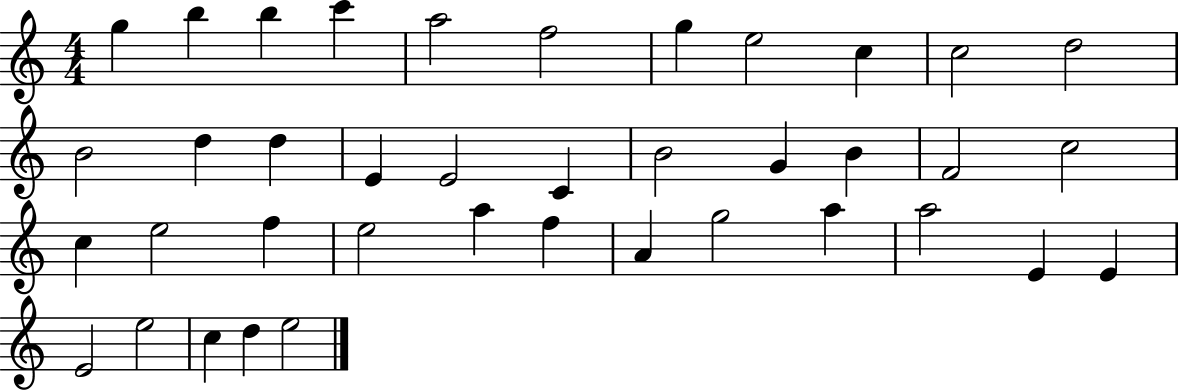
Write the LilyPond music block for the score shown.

{
  \clef treble
  \numericTimeSignature
  \time 4/4
  \key c \major
  g''4 b''4 b''4 c'''4 | a''2 f''2 | g''4 e''2 c''4 | c''2 d''2 | \break b'2 d''4 d''4 | e'4 e'2 c'4 | b'2 g'4 b'4 | f'2 c''2 | \break c''4 e''2 f''4 | e''2 a''4 f''4 | a'4 g''2 a''4 | a''2 e'4 e'4 | \break e'2 e''2 | c''4 d''4 e''2 | \bar "|."
}